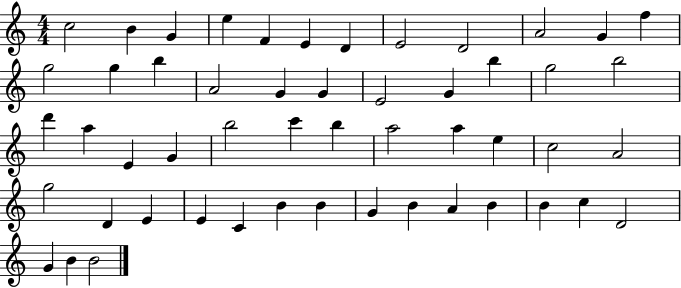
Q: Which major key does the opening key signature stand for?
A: C major